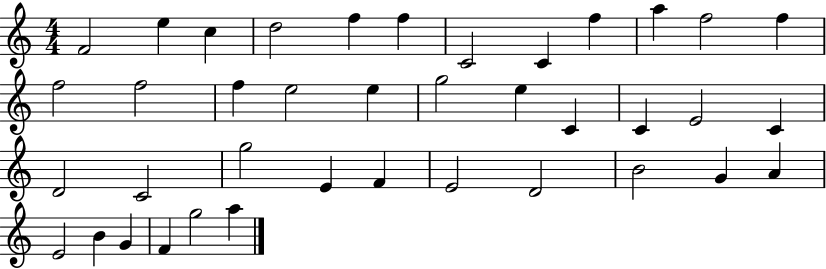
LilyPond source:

{
  \clef treble
  \numericTimeSignature
  \time 4/4
  \key c \major
  f'2 e''4 c''4 | d''2 f''4 f''4 | c'2 c'4 f''4 | a''4 f''2 f''4 | \break f''2 f''2 | f''4 e''2 e''4 | g''2 e''4 c'4 | c'4 e'2 c'4 | \break d'2 c'2 | g''2 e'4 f'4 | e'2 d'2 | b'2 g'4 a'4 | \break e'2 b'4 g'4 | f'4 g''2 a''4 | \bar "|."
}